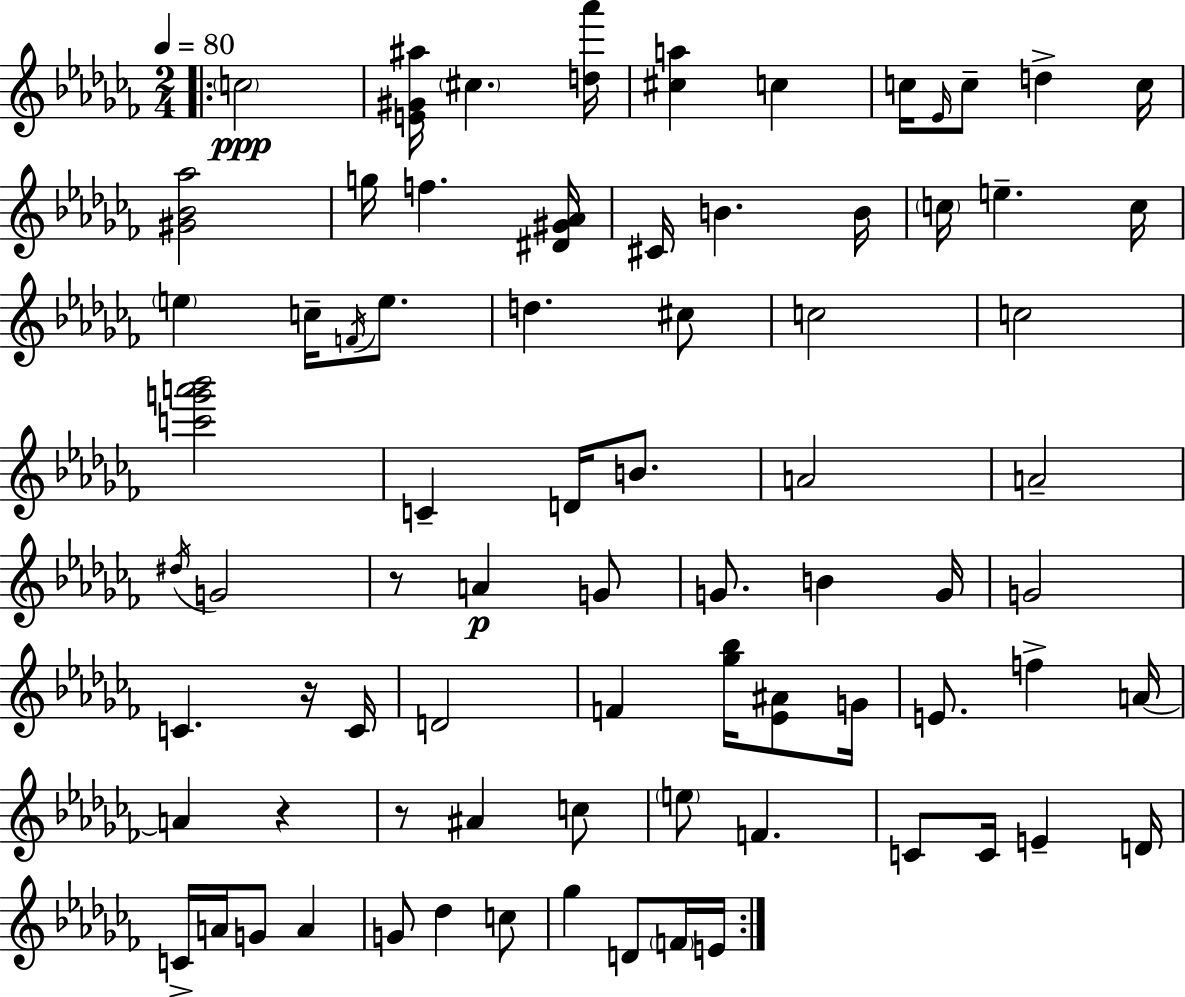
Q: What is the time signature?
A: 2/4